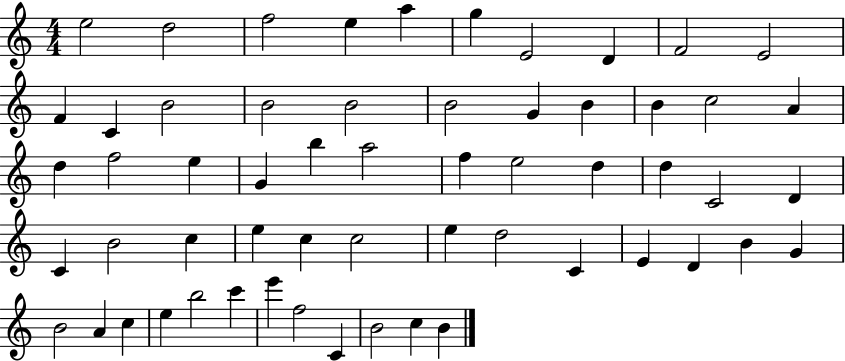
E5/h D5/h F5/h E5/q A5/q G5/q E4/h D4/q F4/h E4/h F4/q C4/q B4/h B4/h B4/h B4/h G4/q B4/q B4/q C5/h A4/q D5/q F5/h E5/q G4/q B5/q A5/h F5/q E5/h D5/q D5/q C4/h D4/q C4/q B4/h C5/q E5/q C5/q C5/h E5/q D5/h C4/q E4/q D4/q B4/q G4/q B4/h A4/q C5/q E5/q B5/h C6/q E6/q F5/h C4/q B4/h C5/q B4/q